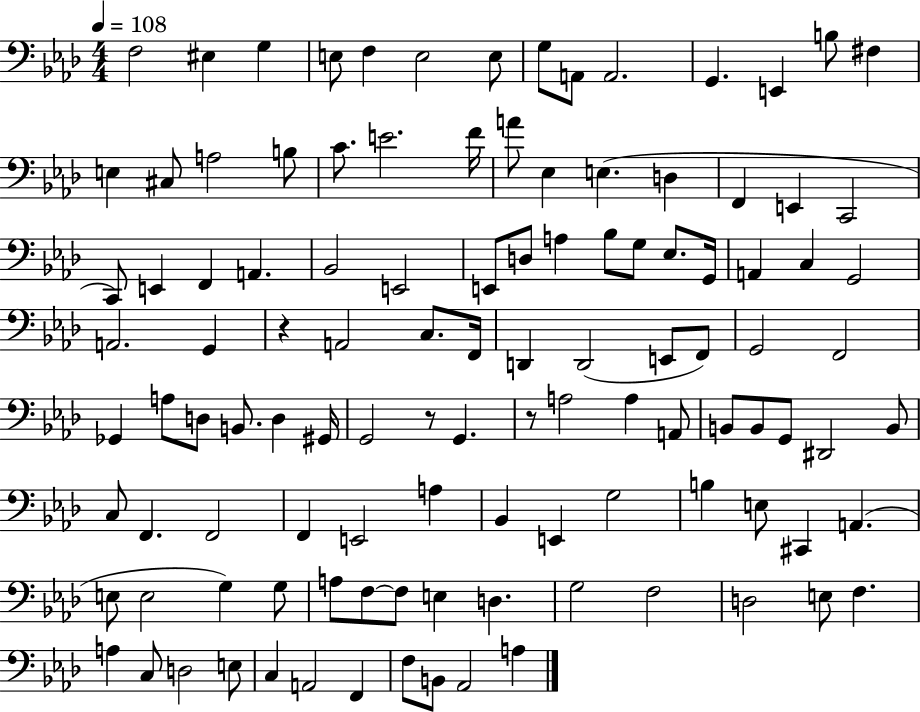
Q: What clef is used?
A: bass